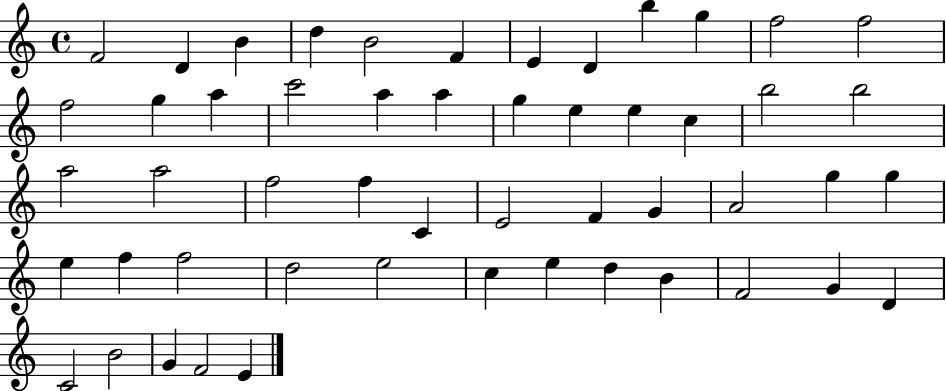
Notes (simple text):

F4/h D4/q B4/q D5/q B4/h F4/q E4/q D4/q B5/q G5/q F5/h F5/h F5/h G5/q A5/q C6/h A5/q A5/q G5/q E5/q E5/q C5/q B5/h B5/h A5/h A5/h F5/h F5/q C4/q E4/h F4/q G4/q A4/h G5/q G5/q E5/q F5/q F5/h D5/h E5/h C5/q E5/q D5/q B4/q F4/h G4/q D4/q C4/h B4/h G4/q F4/h E4/q